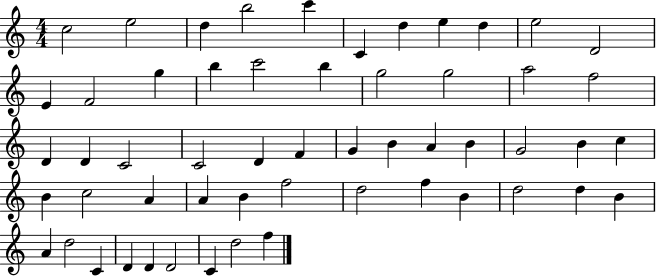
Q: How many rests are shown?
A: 0